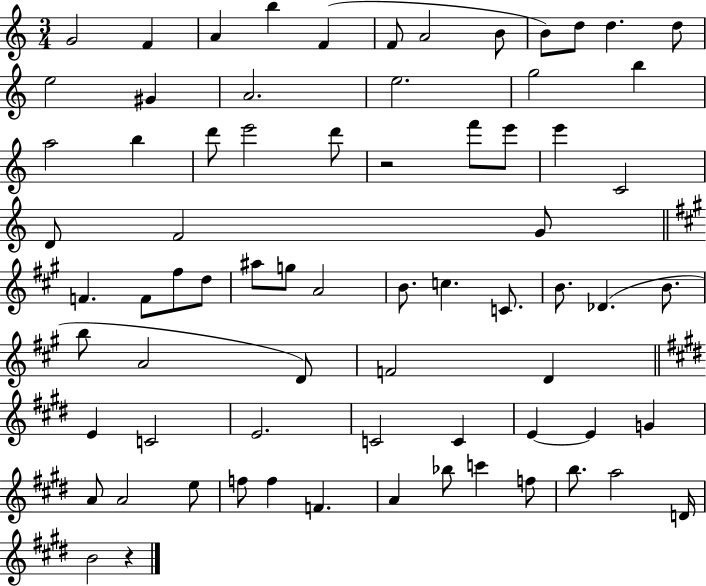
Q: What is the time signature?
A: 3/4